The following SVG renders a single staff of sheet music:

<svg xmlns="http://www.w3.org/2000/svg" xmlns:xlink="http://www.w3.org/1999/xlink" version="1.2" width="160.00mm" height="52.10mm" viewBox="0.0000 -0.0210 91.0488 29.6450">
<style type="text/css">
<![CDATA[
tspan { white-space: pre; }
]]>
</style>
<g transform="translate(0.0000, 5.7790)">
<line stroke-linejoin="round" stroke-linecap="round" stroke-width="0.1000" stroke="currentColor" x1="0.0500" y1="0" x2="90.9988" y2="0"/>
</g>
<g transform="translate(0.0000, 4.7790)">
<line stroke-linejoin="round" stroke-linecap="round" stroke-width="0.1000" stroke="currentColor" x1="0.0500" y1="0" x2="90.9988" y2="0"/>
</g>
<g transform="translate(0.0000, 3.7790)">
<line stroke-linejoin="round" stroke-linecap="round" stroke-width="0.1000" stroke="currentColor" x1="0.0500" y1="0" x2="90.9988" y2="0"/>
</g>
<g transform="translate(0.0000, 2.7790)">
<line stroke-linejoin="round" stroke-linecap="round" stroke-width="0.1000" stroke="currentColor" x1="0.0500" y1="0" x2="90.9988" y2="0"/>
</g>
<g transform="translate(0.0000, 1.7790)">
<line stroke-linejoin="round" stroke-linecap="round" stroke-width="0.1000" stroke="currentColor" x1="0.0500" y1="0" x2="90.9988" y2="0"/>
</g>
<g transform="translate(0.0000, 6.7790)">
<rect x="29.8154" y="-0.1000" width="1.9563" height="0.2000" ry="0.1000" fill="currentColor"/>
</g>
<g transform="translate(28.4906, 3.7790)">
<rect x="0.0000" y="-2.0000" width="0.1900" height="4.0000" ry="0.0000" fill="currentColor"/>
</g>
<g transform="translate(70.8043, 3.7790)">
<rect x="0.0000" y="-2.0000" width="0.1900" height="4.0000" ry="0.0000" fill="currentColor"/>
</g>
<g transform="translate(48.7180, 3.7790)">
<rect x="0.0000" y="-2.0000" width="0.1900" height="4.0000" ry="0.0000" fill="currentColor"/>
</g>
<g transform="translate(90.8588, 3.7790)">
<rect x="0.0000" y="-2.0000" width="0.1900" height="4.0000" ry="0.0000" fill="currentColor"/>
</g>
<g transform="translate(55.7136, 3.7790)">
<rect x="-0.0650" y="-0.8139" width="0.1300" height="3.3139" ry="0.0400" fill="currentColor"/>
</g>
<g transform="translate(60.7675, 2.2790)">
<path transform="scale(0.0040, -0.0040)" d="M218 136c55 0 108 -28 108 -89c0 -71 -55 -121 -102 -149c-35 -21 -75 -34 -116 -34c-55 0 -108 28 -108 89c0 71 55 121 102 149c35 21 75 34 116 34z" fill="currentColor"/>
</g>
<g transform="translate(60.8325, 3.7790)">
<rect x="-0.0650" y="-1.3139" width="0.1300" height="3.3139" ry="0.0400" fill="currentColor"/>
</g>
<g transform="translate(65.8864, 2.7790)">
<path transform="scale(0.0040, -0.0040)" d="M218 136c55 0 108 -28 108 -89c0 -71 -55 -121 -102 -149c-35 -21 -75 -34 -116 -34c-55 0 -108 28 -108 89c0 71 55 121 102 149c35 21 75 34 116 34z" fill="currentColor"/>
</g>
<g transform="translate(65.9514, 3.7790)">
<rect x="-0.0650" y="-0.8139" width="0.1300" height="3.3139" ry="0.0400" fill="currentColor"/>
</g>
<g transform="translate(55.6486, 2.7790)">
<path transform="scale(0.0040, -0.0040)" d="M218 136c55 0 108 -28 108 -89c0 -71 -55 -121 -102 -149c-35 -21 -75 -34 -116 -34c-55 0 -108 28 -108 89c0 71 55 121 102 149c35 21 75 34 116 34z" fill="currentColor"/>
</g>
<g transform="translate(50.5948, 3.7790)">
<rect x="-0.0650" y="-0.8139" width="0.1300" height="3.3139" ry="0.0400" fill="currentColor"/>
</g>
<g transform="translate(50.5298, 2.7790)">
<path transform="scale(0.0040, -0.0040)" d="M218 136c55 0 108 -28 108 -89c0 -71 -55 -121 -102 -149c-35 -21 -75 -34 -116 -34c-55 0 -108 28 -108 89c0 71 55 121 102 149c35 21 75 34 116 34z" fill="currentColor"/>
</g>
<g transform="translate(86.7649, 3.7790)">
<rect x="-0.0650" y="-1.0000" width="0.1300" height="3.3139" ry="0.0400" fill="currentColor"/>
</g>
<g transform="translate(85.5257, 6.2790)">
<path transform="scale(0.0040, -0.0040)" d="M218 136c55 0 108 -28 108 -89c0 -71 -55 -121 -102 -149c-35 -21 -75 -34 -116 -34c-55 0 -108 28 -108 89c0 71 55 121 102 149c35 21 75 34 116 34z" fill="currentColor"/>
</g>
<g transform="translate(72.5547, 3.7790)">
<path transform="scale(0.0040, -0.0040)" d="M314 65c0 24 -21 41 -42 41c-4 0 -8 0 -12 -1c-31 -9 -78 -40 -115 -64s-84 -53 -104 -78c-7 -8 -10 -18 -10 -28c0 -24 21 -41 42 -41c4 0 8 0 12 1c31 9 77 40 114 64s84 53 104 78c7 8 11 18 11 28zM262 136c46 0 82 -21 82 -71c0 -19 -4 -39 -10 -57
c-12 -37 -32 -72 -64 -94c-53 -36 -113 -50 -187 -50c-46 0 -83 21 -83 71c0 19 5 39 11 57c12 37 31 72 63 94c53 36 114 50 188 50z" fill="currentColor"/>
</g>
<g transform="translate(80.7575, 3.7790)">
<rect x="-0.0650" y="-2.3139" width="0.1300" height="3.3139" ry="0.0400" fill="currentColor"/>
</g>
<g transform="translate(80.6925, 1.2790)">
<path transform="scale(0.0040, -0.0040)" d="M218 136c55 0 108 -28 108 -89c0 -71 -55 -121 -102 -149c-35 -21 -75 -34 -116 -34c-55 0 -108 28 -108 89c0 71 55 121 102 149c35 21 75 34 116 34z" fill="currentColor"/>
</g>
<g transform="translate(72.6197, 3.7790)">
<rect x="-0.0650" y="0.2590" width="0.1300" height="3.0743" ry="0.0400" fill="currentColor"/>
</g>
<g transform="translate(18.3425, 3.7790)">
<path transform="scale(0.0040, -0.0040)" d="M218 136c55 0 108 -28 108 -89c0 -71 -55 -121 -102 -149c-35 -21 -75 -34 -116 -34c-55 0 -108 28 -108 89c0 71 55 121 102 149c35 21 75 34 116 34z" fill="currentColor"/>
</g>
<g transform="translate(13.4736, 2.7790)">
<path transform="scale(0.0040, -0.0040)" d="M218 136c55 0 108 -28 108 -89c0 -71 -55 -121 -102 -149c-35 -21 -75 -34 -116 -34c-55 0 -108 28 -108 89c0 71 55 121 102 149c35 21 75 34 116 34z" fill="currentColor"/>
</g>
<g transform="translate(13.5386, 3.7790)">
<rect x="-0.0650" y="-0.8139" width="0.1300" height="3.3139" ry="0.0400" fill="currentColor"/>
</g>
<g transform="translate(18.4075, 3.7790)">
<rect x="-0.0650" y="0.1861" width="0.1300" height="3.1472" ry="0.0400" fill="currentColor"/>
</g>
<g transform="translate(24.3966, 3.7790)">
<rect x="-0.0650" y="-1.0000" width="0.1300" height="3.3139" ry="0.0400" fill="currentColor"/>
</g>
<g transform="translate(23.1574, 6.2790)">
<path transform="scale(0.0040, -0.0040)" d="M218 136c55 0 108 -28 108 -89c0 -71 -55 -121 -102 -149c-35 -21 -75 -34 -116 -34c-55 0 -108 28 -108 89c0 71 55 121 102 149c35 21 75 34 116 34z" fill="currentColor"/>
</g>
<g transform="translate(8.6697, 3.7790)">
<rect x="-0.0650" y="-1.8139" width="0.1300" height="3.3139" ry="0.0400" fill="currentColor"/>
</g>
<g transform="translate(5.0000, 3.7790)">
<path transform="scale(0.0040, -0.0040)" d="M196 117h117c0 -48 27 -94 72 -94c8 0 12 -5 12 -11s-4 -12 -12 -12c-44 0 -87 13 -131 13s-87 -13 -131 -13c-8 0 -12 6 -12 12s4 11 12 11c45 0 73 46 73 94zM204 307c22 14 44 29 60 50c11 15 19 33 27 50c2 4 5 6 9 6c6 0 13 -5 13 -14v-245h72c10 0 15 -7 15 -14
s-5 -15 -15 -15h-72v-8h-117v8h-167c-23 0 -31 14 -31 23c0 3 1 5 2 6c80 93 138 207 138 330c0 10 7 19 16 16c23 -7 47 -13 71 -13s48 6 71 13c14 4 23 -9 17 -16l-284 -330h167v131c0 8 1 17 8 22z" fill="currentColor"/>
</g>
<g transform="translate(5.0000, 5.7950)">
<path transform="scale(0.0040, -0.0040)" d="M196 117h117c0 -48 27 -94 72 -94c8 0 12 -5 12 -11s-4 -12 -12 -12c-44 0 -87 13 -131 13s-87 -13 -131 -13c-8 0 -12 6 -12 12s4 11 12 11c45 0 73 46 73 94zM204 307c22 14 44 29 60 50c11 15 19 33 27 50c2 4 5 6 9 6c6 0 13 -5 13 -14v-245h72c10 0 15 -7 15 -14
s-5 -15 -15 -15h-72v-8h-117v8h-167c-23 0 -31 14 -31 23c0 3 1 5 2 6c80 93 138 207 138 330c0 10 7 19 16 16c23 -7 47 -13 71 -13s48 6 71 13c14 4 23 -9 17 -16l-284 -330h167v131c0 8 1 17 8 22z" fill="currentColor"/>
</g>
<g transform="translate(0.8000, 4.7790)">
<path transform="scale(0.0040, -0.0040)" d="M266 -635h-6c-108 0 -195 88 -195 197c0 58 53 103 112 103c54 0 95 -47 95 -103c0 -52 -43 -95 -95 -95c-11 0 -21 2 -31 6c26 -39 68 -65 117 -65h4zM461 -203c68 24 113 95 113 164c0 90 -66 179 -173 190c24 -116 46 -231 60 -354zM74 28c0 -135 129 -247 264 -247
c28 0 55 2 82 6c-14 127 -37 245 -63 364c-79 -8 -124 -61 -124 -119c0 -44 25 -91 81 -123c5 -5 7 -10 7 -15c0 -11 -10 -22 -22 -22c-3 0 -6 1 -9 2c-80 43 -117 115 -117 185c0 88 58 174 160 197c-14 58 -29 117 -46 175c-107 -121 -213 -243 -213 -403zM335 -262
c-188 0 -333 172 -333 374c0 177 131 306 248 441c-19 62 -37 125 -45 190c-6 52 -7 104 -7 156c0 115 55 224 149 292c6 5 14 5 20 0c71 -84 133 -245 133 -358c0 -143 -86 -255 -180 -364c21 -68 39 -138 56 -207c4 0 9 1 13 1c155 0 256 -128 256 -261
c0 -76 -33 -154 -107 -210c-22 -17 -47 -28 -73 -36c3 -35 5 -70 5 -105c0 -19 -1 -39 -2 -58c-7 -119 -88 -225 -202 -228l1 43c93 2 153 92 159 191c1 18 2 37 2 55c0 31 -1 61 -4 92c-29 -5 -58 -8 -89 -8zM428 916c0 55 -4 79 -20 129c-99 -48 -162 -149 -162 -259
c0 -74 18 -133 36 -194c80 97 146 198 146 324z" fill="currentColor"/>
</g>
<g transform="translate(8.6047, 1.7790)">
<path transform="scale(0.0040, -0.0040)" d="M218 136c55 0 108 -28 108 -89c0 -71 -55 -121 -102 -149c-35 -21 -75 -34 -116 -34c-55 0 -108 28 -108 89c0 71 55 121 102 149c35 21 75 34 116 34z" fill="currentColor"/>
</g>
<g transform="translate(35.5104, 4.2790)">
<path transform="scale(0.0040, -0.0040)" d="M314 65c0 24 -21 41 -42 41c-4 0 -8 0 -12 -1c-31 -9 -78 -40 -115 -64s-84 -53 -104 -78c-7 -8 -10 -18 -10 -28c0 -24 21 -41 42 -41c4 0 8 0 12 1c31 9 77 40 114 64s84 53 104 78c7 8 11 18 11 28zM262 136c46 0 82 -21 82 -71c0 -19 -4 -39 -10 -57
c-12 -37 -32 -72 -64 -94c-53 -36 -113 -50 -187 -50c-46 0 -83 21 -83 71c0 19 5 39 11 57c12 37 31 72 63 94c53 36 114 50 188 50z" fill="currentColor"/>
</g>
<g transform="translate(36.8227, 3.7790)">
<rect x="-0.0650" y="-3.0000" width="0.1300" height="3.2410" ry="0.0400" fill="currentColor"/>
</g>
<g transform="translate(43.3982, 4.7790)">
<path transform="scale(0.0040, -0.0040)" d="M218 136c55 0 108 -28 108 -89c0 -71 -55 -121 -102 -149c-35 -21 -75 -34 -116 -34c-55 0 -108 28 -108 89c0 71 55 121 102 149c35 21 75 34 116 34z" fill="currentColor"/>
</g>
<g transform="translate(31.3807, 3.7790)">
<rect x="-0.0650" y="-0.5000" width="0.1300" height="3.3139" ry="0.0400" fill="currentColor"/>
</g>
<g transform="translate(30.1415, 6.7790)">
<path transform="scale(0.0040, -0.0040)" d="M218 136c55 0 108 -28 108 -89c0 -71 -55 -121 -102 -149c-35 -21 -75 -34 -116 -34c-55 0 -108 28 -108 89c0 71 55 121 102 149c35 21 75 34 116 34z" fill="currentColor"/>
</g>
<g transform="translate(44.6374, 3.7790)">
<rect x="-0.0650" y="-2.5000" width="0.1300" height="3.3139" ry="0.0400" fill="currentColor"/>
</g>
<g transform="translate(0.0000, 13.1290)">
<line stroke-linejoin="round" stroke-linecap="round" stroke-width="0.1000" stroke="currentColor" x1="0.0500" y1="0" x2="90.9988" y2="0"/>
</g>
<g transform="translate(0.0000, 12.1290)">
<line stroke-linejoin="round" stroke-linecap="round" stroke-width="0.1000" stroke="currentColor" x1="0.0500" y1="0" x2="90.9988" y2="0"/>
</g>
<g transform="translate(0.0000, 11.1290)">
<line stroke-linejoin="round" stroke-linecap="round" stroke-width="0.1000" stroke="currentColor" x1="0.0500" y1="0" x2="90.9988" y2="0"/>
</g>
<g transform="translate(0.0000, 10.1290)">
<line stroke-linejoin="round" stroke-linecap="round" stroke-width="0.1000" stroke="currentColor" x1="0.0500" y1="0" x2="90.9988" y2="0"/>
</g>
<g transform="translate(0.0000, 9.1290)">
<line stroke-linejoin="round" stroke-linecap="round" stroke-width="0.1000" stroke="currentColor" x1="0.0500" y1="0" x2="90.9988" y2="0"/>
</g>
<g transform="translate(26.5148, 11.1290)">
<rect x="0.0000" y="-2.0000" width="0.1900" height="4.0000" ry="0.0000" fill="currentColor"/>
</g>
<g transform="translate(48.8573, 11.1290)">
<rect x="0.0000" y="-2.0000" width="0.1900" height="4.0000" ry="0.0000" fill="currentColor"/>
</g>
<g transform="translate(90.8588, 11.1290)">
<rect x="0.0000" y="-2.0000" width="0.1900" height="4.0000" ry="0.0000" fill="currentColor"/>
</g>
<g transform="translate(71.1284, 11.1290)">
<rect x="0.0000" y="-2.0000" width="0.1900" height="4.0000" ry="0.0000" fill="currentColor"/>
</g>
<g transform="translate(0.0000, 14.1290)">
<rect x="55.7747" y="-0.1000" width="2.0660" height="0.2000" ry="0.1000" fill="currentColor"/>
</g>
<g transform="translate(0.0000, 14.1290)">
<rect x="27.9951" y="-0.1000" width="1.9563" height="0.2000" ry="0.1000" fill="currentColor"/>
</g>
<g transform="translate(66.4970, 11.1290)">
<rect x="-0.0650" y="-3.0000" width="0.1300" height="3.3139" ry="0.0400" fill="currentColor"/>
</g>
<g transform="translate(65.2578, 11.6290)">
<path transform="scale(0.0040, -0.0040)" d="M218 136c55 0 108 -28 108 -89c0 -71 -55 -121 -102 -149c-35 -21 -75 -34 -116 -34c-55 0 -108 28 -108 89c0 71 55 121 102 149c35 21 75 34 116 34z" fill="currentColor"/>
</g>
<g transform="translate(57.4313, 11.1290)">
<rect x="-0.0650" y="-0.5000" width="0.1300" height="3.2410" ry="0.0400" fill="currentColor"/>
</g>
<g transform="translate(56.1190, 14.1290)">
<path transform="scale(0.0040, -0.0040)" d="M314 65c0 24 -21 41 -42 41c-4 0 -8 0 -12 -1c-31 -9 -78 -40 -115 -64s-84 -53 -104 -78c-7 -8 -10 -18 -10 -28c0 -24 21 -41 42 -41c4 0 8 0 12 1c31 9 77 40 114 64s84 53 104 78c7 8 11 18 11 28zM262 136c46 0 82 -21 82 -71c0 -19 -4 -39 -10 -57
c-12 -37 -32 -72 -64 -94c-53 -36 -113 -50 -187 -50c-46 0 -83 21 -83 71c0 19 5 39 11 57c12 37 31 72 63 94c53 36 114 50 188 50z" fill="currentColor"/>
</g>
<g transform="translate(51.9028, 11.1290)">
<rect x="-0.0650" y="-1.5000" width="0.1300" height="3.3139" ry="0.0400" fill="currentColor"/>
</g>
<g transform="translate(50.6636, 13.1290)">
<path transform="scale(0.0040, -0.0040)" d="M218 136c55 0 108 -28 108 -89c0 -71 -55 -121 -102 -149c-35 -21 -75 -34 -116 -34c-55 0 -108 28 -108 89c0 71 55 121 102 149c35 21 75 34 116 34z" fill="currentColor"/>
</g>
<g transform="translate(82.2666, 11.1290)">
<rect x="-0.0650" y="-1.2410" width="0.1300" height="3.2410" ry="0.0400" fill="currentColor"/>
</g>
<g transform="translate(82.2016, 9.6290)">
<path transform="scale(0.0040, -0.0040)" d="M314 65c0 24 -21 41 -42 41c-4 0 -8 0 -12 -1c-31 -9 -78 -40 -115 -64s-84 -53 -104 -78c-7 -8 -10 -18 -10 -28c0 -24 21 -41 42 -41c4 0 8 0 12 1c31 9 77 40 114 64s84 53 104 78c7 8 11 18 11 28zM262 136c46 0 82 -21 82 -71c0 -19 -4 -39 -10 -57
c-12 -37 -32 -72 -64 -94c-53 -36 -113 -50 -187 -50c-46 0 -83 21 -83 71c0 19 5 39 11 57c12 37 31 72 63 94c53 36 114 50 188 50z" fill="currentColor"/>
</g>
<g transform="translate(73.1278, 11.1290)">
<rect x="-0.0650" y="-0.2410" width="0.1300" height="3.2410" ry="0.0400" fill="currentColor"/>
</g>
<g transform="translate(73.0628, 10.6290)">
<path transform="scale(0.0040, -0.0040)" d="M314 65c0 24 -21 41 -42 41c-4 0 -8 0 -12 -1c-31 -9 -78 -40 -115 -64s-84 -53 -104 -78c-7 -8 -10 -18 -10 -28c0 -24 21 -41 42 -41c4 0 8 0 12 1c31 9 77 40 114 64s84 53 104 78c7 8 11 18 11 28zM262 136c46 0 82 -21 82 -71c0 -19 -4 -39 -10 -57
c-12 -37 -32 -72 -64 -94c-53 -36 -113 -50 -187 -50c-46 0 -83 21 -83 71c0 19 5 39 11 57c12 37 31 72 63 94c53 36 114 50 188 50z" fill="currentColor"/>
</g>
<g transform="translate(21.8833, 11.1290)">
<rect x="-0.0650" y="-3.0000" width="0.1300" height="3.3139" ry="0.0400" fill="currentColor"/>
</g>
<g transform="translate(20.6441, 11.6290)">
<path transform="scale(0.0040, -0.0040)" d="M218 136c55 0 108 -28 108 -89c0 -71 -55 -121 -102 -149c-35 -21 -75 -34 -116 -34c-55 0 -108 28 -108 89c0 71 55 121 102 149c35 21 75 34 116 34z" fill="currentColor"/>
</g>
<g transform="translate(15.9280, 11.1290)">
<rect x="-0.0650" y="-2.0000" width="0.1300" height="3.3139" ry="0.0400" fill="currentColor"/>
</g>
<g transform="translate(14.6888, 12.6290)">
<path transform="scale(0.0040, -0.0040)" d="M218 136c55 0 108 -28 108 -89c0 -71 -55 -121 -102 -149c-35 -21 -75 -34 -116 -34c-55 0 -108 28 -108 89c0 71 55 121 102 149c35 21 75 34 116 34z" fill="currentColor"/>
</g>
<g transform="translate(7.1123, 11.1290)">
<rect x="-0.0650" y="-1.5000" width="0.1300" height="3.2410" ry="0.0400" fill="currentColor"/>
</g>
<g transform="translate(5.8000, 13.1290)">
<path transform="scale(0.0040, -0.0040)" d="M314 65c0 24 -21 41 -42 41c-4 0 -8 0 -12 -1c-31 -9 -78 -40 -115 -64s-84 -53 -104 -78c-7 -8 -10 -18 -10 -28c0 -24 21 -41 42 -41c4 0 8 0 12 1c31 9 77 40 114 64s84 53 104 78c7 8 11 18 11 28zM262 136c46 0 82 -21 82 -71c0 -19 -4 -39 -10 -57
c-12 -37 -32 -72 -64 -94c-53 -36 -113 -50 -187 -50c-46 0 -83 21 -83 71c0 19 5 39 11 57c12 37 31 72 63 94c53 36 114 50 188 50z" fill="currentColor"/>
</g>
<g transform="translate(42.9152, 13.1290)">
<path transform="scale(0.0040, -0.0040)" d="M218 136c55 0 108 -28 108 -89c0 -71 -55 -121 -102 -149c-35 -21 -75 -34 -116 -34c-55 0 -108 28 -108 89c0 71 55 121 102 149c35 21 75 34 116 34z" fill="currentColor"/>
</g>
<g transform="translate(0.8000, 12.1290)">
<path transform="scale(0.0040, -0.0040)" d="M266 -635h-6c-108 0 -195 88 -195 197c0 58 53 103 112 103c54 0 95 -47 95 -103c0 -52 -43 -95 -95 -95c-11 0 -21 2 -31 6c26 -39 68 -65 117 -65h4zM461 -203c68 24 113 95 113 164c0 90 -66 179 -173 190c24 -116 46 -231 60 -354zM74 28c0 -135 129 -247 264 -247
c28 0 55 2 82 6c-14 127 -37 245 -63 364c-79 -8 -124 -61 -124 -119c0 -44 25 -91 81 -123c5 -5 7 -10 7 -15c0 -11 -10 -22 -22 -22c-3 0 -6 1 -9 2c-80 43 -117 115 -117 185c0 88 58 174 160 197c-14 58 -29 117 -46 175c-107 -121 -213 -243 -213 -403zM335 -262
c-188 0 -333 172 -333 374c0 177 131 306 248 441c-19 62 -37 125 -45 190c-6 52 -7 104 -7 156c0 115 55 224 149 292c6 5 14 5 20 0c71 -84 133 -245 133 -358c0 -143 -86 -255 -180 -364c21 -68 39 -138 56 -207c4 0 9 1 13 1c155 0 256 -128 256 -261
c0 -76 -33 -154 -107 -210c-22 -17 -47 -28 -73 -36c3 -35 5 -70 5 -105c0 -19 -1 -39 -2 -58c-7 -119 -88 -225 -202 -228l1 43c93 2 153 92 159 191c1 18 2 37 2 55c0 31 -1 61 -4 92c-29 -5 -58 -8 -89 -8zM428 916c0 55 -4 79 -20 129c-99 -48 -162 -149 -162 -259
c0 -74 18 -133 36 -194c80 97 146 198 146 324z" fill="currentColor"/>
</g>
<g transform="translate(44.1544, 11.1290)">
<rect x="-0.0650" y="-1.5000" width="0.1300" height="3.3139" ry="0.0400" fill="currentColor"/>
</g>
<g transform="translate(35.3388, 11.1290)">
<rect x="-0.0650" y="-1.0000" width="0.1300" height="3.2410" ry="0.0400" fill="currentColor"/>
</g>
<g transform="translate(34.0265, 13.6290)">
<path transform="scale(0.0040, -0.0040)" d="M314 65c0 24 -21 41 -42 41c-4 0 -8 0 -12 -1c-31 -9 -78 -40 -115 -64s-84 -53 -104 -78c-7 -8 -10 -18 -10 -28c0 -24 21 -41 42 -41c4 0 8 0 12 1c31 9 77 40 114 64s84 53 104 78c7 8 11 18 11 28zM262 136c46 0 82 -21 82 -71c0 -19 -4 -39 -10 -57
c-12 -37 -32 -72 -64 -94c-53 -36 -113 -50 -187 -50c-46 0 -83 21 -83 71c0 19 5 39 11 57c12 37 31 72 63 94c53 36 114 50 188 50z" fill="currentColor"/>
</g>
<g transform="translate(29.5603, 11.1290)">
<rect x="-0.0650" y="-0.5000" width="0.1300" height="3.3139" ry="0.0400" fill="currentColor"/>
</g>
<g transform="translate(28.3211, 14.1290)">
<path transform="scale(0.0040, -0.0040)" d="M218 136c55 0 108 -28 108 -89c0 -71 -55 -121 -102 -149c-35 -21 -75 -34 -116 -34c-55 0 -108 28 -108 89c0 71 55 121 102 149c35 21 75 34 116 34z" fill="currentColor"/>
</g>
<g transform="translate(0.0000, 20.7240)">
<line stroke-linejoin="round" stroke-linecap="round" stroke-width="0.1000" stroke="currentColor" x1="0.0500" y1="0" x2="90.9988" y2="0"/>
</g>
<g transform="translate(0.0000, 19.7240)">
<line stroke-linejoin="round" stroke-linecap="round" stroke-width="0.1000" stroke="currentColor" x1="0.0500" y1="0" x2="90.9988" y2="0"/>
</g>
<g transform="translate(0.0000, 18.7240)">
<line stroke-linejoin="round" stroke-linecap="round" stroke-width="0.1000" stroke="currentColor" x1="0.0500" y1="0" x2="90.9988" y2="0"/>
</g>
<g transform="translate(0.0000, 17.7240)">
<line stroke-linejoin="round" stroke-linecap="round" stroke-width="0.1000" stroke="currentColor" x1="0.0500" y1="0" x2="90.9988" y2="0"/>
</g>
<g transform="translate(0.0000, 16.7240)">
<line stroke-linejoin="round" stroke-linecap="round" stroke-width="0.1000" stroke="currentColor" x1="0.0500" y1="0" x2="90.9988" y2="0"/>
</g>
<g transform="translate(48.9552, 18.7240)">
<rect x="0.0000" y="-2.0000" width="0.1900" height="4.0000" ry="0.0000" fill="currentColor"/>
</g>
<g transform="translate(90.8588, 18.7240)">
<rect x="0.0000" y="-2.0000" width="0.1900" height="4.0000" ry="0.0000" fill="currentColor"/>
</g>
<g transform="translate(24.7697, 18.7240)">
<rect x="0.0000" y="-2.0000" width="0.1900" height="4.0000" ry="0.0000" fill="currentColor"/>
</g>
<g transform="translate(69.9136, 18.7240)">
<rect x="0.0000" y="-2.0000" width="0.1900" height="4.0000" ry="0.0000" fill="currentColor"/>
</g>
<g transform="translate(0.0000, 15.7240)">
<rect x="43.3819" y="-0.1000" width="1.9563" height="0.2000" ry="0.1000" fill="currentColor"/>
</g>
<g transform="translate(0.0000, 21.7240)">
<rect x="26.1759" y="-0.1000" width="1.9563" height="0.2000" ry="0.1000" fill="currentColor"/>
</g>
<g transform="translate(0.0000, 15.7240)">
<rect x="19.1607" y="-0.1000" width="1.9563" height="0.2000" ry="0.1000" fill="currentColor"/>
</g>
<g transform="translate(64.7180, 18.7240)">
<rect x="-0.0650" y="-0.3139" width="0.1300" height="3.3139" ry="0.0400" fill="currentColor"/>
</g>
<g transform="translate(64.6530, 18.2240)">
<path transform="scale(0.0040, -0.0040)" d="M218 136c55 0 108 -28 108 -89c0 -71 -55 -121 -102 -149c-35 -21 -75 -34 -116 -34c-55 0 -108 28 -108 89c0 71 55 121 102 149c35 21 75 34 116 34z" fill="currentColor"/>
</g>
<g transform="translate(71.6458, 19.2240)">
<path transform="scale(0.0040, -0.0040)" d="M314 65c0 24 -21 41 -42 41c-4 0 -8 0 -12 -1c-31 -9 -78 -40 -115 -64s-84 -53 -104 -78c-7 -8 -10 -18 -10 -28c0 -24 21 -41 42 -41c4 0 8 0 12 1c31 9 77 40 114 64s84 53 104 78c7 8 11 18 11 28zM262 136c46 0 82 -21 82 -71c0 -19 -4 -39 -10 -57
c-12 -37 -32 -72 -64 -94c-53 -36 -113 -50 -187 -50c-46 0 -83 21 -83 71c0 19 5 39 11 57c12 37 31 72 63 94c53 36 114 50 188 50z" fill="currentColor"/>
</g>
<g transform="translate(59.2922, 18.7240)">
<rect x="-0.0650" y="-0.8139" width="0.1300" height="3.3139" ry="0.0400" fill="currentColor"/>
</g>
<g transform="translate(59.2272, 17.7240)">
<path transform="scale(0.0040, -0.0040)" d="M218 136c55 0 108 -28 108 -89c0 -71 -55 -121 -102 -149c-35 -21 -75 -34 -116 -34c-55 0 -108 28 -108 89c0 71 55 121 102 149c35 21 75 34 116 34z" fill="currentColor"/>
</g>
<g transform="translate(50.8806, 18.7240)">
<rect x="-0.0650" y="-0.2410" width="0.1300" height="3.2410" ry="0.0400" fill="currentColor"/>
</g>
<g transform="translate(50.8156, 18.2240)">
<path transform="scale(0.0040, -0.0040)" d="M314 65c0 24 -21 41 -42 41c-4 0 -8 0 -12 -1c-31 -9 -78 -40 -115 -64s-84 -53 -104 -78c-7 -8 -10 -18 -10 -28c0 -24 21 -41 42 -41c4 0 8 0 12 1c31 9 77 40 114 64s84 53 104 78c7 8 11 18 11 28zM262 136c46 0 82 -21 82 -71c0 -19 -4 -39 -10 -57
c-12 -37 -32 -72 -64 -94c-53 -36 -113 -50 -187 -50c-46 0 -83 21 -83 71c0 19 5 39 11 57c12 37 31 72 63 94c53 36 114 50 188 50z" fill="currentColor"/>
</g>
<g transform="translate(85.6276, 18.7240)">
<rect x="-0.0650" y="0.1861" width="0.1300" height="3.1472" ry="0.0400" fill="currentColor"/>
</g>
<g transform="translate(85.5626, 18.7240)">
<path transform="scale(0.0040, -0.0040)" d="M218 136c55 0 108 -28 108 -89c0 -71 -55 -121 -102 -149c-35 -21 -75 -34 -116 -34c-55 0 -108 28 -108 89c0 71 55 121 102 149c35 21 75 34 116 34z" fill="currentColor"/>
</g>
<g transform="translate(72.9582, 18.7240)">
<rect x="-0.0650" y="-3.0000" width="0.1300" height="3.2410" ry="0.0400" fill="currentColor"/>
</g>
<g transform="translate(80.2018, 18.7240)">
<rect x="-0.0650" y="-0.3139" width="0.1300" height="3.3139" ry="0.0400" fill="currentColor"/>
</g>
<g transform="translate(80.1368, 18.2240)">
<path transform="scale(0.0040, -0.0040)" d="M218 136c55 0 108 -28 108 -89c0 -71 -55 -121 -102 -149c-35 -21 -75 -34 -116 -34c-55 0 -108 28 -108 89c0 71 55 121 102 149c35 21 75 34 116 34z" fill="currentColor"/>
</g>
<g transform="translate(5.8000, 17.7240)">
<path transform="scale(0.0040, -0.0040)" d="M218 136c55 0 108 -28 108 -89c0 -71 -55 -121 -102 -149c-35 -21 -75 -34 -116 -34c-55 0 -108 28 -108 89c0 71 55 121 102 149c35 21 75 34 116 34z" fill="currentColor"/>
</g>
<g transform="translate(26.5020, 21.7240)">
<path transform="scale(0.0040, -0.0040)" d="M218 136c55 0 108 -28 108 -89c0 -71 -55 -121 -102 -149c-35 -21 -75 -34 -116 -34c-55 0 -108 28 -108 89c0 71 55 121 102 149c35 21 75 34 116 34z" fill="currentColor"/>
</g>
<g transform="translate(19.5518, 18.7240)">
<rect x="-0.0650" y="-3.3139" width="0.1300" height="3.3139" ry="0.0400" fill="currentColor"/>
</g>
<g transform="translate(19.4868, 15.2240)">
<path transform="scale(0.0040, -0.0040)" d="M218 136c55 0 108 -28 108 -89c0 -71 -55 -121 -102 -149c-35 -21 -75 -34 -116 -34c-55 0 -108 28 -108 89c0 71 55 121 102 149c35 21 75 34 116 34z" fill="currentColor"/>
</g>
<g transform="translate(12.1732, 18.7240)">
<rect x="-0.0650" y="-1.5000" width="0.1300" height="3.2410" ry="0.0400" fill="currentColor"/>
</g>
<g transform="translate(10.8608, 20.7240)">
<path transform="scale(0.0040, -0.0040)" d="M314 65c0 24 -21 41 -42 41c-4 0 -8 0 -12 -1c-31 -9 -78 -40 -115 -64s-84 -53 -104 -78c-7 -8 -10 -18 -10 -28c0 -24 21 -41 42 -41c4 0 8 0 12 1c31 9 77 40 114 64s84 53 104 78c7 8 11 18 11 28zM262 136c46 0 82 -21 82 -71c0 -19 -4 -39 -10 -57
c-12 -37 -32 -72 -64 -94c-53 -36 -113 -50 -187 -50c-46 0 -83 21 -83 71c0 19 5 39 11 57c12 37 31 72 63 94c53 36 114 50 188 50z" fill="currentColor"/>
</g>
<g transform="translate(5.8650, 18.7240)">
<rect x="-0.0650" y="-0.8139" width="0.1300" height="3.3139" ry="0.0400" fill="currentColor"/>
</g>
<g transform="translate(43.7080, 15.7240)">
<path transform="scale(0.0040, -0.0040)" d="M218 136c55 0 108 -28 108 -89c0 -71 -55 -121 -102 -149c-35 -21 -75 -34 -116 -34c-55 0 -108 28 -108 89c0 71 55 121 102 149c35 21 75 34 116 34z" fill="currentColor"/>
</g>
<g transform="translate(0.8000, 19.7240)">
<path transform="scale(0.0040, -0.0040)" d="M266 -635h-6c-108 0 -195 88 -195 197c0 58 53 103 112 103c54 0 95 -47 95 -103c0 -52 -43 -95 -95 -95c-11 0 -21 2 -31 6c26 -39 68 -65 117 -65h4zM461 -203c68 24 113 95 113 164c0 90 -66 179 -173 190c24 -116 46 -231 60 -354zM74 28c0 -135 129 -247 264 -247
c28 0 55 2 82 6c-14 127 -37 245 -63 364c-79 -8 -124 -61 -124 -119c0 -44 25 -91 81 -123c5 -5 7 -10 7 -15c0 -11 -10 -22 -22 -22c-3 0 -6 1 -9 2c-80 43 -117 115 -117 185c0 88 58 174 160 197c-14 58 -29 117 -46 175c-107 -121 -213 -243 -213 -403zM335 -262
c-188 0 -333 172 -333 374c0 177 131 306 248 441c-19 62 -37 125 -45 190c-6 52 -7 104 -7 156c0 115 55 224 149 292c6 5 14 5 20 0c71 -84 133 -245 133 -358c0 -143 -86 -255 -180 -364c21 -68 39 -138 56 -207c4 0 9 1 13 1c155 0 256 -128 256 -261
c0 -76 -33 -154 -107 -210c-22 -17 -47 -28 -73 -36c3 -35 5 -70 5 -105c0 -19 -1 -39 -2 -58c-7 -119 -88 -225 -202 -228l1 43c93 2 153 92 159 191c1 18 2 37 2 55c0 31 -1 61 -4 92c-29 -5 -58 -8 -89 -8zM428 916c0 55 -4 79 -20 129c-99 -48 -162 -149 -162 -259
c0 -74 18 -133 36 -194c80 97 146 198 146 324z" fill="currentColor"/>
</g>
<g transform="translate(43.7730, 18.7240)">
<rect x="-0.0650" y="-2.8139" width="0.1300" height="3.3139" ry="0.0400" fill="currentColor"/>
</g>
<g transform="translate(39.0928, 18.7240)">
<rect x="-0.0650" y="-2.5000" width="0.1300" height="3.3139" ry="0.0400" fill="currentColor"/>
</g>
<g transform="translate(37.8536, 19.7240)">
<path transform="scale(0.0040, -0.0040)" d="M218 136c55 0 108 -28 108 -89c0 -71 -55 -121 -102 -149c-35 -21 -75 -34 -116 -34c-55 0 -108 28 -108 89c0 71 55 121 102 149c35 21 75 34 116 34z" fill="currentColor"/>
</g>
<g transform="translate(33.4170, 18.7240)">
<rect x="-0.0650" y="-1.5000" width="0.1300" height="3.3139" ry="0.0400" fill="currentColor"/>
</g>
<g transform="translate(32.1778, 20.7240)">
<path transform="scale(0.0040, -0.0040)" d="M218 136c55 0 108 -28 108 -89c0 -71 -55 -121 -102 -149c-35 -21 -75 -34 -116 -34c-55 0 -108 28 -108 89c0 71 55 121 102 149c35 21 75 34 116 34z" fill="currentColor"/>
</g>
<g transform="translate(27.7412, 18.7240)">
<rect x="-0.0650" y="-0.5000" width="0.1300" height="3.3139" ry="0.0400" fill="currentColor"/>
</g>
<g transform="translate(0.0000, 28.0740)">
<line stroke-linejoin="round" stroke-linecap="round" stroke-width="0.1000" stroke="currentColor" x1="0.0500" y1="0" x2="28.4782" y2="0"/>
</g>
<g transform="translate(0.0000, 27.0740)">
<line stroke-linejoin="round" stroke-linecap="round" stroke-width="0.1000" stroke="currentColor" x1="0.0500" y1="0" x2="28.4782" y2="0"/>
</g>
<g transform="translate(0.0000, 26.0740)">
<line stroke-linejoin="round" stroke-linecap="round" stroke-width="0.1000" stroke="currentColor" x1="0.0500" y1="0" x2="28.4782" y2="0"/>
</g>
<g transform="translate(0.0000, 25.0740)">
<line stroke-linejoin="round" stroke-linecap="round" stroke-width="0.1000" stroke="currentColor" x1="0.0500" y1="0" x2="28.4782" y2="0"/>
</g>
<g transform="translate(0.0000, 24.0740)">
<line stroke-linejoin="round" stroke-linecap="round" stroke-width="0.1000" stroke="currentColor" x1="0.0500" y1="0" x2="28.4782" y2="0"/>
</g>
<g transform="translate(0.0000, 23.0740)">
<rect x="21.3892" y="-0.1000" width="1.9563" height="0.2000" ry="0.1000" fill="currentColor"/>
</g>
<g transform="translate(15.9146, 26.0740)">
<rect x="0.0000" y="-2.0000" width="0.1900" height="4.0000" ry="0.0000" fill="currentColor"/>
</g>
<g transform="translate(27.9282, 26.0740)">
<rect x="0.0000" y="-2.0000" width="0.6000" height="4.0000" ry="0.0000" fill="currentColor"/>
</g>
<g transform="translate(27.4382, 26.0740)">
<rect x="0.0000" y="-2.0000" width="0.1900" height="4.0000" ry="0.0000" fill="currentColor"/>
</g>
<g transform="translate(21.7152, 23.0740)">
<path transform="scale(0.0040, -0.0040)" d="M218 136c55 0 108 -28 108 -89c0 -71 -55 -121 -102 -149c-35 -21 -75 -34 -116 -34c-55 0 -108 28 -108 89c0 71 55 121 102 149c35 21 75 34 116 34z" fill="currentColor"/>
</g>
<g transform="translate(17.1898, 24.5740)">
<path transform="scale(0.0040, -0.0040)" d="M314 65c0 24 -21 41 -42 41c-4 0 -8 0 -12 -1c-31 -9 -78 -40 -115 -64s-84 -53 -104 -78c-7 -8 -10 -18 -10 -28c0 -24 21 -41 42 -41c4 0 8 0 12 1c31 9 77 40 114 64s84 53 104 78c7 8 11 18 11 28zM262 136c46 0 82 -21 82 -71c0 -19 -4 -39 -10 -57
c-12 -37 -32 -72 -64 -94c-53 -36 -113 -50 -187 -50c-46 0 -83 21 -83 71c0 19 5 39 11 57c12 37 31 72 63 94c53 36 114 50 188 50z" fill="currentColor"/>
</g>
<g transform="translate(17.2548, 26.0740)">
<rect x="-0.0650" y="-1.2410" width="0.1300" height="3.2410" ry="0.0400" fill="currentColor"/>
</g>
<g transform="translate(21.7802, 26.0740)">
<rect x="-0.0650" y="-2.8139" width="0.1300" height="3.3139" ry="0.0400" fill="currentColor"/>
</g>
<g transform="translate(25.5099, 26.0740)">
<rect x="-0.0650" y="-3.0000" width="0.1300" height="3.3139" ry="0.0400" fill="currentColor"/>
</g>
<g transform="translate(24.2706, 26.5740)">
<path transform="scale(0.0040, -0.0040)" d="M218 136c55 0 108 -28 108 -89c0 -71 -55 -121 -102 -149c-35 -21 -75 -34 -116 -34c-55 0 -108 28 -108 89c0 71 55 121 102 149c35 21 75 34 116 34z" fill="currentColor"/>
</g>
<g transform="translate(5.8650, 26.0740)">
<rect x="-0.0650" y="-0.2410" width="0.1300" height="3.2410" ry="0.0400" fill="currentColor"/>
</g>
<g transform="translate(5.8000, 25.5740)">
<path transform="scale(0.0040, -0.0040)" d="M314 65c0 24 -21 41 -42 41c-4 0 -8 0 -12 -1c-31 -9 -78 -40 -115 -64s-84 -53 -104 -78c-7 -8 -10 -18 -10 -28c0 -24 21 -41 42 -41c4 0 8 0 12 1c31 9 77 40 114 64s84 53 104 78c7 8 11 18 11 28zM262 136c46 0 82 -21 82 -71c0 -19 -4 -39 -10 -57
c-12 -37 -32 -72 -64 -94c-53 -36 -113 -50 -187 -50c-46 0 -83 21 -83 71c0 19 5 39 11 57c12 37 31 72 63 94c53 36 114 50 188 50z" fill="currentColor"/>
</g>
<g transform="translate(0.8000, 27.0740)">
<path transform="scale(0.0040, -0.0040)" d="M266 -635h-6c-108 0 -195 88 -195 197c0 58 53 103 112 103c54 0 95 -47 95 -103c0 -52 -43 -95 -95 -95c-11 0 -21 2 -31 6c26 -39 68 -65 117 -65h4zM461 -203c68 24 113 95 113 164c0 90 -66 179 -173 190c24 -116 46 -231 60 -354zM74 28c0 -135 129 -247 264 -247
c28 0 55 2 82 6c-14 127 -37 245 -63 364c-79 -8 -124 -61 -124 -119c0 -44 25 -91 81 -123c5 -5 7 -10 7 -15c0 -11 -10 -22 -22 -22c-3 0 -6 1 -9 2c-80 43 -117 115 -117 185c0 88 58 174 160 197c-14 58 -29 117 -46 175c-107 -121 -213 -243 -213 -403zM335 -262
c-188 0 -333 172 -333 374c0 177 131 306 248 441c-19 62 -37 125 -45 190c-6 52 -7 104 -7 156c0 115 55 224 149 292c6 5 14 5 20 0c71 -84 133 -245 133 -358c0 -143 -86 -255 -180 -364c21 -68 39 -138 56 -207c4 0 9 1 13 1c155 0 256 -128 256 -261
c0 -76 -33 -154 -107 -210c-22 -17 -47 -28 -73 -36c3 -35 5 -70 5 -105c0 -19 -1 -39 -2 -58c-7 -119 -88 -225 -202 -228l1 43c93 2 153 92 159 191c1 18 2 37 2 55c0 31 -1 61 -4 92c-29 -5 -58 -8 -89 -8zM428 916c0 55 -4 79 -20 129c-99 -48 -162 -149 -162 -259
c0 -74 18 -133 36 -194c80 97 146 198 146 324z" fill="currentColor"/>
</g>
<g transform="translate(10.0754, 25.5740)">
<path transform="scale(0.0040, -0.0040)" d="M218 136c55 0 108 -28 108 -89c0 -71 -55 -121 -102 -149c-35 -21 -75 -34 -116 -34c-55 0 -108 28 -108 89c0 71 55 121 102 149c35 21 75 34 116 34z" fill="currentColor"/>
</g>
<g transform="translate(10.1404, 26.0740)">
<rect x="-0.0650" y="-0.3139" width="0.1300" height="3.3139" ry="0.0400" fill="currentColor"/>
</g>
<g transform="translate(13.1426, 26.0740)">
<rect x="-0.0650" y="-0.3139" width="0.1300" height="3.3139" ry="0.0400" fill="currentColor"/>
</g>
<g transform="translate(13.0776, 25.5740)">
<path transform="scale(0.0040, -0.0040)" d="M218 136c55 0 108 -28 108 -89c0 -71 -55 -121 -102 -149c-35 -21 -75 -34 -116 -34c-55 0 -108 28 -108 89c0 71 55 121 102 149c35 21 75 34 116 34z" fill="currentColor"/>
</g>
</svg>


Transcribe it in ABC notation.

X:1
T:
M:4/4
L:1/8
K:C
f2 d2 B2 D2 | C2 A4 G2 | d2 d2 e2 d2 | B4 g2 D2 |
E4 F2 A2 | C2 D4 E2 | E2 C4 A2 | c4 e4 |
d2 E4 b2 | C2 E2 G2 a2 | c4 d2 c2 | A4 c2 B2 |
c4 c2 c2 | e4 a2 A2 |]